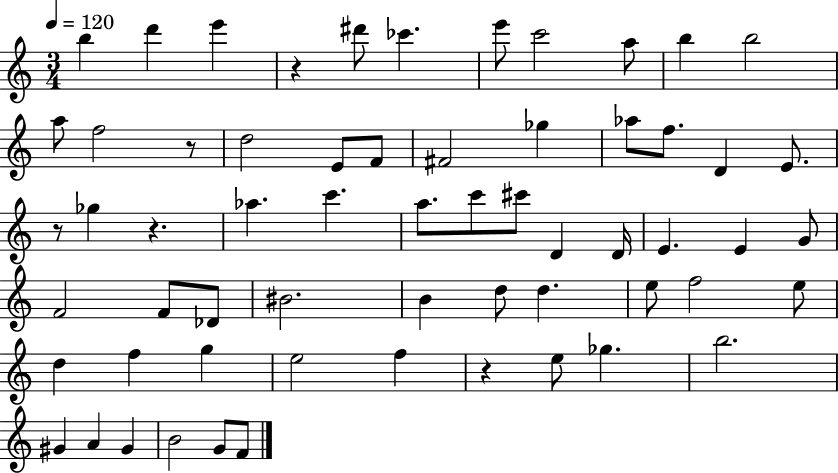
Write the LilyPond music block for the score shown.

{
  \clef treble
  \numericTimeSignature
  \time 3/4
  \key c \major
  \tempo 4 = 120
  b''4 d'''4 e'''4 | r4 dis'''8 ces'''4. | e'''8 c'''2 a''8 | b''4 b''2 | \break a''8 f''2 r8 | d''2 e'8 f'8 | fis'2 ges''4 | aes''8 f''8. d'4 e'8. | \break r8 ges''4 r4. | aes''4. c'''4. | a''8. c'''8 cis'''8 d'4 d'16 | e'4. e'4 g'8 | \break f'2 f'8 des'8 | bis'2. | b'4 d''8 d''4. | e''8 f''2 e''8 | \break d''4 f''4 g''4 | e''2 f''4 | r4 e''8 ges''4. | b''2. | \break gis'4 a'4 gis'4 | b'2 g'8 f'8 | \bar "|."
}